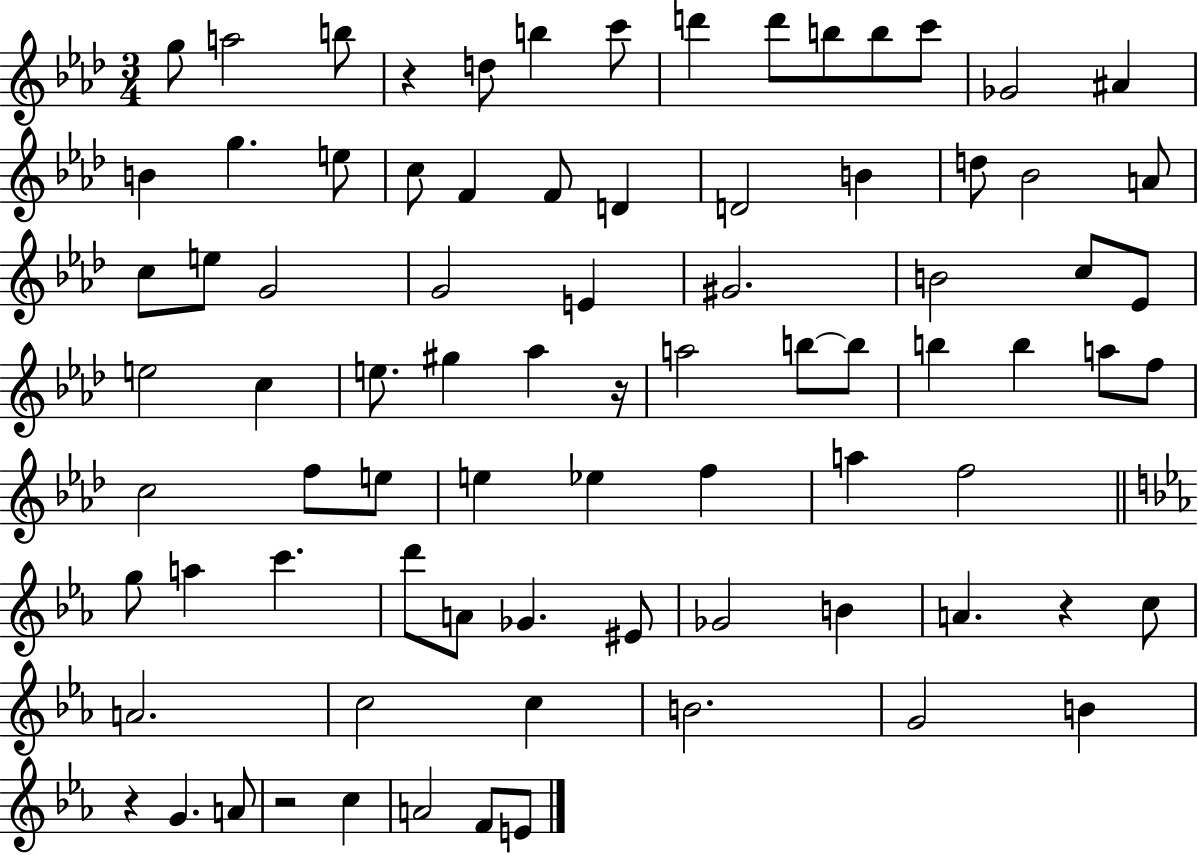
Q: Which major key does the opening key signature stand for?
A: Ab major